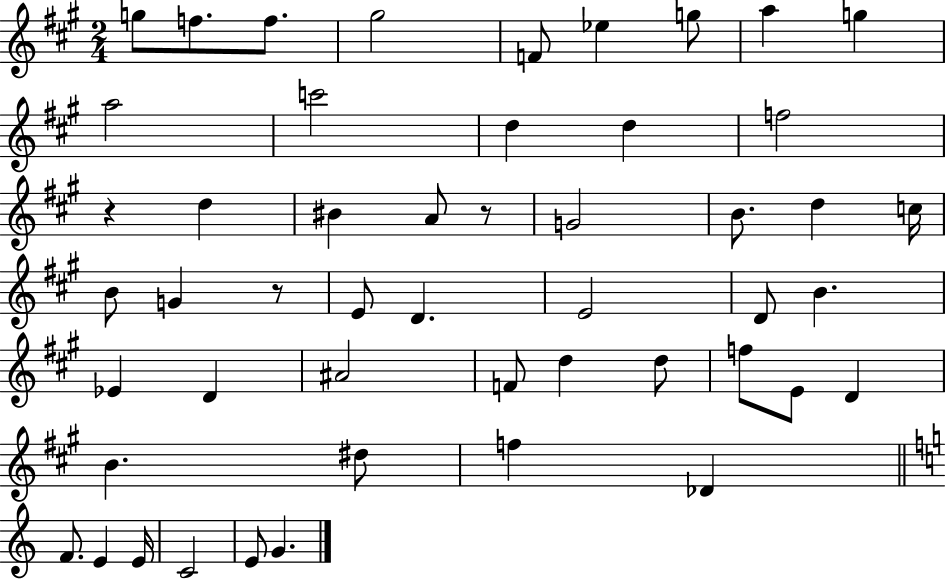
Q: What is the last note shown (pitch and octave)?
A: G4